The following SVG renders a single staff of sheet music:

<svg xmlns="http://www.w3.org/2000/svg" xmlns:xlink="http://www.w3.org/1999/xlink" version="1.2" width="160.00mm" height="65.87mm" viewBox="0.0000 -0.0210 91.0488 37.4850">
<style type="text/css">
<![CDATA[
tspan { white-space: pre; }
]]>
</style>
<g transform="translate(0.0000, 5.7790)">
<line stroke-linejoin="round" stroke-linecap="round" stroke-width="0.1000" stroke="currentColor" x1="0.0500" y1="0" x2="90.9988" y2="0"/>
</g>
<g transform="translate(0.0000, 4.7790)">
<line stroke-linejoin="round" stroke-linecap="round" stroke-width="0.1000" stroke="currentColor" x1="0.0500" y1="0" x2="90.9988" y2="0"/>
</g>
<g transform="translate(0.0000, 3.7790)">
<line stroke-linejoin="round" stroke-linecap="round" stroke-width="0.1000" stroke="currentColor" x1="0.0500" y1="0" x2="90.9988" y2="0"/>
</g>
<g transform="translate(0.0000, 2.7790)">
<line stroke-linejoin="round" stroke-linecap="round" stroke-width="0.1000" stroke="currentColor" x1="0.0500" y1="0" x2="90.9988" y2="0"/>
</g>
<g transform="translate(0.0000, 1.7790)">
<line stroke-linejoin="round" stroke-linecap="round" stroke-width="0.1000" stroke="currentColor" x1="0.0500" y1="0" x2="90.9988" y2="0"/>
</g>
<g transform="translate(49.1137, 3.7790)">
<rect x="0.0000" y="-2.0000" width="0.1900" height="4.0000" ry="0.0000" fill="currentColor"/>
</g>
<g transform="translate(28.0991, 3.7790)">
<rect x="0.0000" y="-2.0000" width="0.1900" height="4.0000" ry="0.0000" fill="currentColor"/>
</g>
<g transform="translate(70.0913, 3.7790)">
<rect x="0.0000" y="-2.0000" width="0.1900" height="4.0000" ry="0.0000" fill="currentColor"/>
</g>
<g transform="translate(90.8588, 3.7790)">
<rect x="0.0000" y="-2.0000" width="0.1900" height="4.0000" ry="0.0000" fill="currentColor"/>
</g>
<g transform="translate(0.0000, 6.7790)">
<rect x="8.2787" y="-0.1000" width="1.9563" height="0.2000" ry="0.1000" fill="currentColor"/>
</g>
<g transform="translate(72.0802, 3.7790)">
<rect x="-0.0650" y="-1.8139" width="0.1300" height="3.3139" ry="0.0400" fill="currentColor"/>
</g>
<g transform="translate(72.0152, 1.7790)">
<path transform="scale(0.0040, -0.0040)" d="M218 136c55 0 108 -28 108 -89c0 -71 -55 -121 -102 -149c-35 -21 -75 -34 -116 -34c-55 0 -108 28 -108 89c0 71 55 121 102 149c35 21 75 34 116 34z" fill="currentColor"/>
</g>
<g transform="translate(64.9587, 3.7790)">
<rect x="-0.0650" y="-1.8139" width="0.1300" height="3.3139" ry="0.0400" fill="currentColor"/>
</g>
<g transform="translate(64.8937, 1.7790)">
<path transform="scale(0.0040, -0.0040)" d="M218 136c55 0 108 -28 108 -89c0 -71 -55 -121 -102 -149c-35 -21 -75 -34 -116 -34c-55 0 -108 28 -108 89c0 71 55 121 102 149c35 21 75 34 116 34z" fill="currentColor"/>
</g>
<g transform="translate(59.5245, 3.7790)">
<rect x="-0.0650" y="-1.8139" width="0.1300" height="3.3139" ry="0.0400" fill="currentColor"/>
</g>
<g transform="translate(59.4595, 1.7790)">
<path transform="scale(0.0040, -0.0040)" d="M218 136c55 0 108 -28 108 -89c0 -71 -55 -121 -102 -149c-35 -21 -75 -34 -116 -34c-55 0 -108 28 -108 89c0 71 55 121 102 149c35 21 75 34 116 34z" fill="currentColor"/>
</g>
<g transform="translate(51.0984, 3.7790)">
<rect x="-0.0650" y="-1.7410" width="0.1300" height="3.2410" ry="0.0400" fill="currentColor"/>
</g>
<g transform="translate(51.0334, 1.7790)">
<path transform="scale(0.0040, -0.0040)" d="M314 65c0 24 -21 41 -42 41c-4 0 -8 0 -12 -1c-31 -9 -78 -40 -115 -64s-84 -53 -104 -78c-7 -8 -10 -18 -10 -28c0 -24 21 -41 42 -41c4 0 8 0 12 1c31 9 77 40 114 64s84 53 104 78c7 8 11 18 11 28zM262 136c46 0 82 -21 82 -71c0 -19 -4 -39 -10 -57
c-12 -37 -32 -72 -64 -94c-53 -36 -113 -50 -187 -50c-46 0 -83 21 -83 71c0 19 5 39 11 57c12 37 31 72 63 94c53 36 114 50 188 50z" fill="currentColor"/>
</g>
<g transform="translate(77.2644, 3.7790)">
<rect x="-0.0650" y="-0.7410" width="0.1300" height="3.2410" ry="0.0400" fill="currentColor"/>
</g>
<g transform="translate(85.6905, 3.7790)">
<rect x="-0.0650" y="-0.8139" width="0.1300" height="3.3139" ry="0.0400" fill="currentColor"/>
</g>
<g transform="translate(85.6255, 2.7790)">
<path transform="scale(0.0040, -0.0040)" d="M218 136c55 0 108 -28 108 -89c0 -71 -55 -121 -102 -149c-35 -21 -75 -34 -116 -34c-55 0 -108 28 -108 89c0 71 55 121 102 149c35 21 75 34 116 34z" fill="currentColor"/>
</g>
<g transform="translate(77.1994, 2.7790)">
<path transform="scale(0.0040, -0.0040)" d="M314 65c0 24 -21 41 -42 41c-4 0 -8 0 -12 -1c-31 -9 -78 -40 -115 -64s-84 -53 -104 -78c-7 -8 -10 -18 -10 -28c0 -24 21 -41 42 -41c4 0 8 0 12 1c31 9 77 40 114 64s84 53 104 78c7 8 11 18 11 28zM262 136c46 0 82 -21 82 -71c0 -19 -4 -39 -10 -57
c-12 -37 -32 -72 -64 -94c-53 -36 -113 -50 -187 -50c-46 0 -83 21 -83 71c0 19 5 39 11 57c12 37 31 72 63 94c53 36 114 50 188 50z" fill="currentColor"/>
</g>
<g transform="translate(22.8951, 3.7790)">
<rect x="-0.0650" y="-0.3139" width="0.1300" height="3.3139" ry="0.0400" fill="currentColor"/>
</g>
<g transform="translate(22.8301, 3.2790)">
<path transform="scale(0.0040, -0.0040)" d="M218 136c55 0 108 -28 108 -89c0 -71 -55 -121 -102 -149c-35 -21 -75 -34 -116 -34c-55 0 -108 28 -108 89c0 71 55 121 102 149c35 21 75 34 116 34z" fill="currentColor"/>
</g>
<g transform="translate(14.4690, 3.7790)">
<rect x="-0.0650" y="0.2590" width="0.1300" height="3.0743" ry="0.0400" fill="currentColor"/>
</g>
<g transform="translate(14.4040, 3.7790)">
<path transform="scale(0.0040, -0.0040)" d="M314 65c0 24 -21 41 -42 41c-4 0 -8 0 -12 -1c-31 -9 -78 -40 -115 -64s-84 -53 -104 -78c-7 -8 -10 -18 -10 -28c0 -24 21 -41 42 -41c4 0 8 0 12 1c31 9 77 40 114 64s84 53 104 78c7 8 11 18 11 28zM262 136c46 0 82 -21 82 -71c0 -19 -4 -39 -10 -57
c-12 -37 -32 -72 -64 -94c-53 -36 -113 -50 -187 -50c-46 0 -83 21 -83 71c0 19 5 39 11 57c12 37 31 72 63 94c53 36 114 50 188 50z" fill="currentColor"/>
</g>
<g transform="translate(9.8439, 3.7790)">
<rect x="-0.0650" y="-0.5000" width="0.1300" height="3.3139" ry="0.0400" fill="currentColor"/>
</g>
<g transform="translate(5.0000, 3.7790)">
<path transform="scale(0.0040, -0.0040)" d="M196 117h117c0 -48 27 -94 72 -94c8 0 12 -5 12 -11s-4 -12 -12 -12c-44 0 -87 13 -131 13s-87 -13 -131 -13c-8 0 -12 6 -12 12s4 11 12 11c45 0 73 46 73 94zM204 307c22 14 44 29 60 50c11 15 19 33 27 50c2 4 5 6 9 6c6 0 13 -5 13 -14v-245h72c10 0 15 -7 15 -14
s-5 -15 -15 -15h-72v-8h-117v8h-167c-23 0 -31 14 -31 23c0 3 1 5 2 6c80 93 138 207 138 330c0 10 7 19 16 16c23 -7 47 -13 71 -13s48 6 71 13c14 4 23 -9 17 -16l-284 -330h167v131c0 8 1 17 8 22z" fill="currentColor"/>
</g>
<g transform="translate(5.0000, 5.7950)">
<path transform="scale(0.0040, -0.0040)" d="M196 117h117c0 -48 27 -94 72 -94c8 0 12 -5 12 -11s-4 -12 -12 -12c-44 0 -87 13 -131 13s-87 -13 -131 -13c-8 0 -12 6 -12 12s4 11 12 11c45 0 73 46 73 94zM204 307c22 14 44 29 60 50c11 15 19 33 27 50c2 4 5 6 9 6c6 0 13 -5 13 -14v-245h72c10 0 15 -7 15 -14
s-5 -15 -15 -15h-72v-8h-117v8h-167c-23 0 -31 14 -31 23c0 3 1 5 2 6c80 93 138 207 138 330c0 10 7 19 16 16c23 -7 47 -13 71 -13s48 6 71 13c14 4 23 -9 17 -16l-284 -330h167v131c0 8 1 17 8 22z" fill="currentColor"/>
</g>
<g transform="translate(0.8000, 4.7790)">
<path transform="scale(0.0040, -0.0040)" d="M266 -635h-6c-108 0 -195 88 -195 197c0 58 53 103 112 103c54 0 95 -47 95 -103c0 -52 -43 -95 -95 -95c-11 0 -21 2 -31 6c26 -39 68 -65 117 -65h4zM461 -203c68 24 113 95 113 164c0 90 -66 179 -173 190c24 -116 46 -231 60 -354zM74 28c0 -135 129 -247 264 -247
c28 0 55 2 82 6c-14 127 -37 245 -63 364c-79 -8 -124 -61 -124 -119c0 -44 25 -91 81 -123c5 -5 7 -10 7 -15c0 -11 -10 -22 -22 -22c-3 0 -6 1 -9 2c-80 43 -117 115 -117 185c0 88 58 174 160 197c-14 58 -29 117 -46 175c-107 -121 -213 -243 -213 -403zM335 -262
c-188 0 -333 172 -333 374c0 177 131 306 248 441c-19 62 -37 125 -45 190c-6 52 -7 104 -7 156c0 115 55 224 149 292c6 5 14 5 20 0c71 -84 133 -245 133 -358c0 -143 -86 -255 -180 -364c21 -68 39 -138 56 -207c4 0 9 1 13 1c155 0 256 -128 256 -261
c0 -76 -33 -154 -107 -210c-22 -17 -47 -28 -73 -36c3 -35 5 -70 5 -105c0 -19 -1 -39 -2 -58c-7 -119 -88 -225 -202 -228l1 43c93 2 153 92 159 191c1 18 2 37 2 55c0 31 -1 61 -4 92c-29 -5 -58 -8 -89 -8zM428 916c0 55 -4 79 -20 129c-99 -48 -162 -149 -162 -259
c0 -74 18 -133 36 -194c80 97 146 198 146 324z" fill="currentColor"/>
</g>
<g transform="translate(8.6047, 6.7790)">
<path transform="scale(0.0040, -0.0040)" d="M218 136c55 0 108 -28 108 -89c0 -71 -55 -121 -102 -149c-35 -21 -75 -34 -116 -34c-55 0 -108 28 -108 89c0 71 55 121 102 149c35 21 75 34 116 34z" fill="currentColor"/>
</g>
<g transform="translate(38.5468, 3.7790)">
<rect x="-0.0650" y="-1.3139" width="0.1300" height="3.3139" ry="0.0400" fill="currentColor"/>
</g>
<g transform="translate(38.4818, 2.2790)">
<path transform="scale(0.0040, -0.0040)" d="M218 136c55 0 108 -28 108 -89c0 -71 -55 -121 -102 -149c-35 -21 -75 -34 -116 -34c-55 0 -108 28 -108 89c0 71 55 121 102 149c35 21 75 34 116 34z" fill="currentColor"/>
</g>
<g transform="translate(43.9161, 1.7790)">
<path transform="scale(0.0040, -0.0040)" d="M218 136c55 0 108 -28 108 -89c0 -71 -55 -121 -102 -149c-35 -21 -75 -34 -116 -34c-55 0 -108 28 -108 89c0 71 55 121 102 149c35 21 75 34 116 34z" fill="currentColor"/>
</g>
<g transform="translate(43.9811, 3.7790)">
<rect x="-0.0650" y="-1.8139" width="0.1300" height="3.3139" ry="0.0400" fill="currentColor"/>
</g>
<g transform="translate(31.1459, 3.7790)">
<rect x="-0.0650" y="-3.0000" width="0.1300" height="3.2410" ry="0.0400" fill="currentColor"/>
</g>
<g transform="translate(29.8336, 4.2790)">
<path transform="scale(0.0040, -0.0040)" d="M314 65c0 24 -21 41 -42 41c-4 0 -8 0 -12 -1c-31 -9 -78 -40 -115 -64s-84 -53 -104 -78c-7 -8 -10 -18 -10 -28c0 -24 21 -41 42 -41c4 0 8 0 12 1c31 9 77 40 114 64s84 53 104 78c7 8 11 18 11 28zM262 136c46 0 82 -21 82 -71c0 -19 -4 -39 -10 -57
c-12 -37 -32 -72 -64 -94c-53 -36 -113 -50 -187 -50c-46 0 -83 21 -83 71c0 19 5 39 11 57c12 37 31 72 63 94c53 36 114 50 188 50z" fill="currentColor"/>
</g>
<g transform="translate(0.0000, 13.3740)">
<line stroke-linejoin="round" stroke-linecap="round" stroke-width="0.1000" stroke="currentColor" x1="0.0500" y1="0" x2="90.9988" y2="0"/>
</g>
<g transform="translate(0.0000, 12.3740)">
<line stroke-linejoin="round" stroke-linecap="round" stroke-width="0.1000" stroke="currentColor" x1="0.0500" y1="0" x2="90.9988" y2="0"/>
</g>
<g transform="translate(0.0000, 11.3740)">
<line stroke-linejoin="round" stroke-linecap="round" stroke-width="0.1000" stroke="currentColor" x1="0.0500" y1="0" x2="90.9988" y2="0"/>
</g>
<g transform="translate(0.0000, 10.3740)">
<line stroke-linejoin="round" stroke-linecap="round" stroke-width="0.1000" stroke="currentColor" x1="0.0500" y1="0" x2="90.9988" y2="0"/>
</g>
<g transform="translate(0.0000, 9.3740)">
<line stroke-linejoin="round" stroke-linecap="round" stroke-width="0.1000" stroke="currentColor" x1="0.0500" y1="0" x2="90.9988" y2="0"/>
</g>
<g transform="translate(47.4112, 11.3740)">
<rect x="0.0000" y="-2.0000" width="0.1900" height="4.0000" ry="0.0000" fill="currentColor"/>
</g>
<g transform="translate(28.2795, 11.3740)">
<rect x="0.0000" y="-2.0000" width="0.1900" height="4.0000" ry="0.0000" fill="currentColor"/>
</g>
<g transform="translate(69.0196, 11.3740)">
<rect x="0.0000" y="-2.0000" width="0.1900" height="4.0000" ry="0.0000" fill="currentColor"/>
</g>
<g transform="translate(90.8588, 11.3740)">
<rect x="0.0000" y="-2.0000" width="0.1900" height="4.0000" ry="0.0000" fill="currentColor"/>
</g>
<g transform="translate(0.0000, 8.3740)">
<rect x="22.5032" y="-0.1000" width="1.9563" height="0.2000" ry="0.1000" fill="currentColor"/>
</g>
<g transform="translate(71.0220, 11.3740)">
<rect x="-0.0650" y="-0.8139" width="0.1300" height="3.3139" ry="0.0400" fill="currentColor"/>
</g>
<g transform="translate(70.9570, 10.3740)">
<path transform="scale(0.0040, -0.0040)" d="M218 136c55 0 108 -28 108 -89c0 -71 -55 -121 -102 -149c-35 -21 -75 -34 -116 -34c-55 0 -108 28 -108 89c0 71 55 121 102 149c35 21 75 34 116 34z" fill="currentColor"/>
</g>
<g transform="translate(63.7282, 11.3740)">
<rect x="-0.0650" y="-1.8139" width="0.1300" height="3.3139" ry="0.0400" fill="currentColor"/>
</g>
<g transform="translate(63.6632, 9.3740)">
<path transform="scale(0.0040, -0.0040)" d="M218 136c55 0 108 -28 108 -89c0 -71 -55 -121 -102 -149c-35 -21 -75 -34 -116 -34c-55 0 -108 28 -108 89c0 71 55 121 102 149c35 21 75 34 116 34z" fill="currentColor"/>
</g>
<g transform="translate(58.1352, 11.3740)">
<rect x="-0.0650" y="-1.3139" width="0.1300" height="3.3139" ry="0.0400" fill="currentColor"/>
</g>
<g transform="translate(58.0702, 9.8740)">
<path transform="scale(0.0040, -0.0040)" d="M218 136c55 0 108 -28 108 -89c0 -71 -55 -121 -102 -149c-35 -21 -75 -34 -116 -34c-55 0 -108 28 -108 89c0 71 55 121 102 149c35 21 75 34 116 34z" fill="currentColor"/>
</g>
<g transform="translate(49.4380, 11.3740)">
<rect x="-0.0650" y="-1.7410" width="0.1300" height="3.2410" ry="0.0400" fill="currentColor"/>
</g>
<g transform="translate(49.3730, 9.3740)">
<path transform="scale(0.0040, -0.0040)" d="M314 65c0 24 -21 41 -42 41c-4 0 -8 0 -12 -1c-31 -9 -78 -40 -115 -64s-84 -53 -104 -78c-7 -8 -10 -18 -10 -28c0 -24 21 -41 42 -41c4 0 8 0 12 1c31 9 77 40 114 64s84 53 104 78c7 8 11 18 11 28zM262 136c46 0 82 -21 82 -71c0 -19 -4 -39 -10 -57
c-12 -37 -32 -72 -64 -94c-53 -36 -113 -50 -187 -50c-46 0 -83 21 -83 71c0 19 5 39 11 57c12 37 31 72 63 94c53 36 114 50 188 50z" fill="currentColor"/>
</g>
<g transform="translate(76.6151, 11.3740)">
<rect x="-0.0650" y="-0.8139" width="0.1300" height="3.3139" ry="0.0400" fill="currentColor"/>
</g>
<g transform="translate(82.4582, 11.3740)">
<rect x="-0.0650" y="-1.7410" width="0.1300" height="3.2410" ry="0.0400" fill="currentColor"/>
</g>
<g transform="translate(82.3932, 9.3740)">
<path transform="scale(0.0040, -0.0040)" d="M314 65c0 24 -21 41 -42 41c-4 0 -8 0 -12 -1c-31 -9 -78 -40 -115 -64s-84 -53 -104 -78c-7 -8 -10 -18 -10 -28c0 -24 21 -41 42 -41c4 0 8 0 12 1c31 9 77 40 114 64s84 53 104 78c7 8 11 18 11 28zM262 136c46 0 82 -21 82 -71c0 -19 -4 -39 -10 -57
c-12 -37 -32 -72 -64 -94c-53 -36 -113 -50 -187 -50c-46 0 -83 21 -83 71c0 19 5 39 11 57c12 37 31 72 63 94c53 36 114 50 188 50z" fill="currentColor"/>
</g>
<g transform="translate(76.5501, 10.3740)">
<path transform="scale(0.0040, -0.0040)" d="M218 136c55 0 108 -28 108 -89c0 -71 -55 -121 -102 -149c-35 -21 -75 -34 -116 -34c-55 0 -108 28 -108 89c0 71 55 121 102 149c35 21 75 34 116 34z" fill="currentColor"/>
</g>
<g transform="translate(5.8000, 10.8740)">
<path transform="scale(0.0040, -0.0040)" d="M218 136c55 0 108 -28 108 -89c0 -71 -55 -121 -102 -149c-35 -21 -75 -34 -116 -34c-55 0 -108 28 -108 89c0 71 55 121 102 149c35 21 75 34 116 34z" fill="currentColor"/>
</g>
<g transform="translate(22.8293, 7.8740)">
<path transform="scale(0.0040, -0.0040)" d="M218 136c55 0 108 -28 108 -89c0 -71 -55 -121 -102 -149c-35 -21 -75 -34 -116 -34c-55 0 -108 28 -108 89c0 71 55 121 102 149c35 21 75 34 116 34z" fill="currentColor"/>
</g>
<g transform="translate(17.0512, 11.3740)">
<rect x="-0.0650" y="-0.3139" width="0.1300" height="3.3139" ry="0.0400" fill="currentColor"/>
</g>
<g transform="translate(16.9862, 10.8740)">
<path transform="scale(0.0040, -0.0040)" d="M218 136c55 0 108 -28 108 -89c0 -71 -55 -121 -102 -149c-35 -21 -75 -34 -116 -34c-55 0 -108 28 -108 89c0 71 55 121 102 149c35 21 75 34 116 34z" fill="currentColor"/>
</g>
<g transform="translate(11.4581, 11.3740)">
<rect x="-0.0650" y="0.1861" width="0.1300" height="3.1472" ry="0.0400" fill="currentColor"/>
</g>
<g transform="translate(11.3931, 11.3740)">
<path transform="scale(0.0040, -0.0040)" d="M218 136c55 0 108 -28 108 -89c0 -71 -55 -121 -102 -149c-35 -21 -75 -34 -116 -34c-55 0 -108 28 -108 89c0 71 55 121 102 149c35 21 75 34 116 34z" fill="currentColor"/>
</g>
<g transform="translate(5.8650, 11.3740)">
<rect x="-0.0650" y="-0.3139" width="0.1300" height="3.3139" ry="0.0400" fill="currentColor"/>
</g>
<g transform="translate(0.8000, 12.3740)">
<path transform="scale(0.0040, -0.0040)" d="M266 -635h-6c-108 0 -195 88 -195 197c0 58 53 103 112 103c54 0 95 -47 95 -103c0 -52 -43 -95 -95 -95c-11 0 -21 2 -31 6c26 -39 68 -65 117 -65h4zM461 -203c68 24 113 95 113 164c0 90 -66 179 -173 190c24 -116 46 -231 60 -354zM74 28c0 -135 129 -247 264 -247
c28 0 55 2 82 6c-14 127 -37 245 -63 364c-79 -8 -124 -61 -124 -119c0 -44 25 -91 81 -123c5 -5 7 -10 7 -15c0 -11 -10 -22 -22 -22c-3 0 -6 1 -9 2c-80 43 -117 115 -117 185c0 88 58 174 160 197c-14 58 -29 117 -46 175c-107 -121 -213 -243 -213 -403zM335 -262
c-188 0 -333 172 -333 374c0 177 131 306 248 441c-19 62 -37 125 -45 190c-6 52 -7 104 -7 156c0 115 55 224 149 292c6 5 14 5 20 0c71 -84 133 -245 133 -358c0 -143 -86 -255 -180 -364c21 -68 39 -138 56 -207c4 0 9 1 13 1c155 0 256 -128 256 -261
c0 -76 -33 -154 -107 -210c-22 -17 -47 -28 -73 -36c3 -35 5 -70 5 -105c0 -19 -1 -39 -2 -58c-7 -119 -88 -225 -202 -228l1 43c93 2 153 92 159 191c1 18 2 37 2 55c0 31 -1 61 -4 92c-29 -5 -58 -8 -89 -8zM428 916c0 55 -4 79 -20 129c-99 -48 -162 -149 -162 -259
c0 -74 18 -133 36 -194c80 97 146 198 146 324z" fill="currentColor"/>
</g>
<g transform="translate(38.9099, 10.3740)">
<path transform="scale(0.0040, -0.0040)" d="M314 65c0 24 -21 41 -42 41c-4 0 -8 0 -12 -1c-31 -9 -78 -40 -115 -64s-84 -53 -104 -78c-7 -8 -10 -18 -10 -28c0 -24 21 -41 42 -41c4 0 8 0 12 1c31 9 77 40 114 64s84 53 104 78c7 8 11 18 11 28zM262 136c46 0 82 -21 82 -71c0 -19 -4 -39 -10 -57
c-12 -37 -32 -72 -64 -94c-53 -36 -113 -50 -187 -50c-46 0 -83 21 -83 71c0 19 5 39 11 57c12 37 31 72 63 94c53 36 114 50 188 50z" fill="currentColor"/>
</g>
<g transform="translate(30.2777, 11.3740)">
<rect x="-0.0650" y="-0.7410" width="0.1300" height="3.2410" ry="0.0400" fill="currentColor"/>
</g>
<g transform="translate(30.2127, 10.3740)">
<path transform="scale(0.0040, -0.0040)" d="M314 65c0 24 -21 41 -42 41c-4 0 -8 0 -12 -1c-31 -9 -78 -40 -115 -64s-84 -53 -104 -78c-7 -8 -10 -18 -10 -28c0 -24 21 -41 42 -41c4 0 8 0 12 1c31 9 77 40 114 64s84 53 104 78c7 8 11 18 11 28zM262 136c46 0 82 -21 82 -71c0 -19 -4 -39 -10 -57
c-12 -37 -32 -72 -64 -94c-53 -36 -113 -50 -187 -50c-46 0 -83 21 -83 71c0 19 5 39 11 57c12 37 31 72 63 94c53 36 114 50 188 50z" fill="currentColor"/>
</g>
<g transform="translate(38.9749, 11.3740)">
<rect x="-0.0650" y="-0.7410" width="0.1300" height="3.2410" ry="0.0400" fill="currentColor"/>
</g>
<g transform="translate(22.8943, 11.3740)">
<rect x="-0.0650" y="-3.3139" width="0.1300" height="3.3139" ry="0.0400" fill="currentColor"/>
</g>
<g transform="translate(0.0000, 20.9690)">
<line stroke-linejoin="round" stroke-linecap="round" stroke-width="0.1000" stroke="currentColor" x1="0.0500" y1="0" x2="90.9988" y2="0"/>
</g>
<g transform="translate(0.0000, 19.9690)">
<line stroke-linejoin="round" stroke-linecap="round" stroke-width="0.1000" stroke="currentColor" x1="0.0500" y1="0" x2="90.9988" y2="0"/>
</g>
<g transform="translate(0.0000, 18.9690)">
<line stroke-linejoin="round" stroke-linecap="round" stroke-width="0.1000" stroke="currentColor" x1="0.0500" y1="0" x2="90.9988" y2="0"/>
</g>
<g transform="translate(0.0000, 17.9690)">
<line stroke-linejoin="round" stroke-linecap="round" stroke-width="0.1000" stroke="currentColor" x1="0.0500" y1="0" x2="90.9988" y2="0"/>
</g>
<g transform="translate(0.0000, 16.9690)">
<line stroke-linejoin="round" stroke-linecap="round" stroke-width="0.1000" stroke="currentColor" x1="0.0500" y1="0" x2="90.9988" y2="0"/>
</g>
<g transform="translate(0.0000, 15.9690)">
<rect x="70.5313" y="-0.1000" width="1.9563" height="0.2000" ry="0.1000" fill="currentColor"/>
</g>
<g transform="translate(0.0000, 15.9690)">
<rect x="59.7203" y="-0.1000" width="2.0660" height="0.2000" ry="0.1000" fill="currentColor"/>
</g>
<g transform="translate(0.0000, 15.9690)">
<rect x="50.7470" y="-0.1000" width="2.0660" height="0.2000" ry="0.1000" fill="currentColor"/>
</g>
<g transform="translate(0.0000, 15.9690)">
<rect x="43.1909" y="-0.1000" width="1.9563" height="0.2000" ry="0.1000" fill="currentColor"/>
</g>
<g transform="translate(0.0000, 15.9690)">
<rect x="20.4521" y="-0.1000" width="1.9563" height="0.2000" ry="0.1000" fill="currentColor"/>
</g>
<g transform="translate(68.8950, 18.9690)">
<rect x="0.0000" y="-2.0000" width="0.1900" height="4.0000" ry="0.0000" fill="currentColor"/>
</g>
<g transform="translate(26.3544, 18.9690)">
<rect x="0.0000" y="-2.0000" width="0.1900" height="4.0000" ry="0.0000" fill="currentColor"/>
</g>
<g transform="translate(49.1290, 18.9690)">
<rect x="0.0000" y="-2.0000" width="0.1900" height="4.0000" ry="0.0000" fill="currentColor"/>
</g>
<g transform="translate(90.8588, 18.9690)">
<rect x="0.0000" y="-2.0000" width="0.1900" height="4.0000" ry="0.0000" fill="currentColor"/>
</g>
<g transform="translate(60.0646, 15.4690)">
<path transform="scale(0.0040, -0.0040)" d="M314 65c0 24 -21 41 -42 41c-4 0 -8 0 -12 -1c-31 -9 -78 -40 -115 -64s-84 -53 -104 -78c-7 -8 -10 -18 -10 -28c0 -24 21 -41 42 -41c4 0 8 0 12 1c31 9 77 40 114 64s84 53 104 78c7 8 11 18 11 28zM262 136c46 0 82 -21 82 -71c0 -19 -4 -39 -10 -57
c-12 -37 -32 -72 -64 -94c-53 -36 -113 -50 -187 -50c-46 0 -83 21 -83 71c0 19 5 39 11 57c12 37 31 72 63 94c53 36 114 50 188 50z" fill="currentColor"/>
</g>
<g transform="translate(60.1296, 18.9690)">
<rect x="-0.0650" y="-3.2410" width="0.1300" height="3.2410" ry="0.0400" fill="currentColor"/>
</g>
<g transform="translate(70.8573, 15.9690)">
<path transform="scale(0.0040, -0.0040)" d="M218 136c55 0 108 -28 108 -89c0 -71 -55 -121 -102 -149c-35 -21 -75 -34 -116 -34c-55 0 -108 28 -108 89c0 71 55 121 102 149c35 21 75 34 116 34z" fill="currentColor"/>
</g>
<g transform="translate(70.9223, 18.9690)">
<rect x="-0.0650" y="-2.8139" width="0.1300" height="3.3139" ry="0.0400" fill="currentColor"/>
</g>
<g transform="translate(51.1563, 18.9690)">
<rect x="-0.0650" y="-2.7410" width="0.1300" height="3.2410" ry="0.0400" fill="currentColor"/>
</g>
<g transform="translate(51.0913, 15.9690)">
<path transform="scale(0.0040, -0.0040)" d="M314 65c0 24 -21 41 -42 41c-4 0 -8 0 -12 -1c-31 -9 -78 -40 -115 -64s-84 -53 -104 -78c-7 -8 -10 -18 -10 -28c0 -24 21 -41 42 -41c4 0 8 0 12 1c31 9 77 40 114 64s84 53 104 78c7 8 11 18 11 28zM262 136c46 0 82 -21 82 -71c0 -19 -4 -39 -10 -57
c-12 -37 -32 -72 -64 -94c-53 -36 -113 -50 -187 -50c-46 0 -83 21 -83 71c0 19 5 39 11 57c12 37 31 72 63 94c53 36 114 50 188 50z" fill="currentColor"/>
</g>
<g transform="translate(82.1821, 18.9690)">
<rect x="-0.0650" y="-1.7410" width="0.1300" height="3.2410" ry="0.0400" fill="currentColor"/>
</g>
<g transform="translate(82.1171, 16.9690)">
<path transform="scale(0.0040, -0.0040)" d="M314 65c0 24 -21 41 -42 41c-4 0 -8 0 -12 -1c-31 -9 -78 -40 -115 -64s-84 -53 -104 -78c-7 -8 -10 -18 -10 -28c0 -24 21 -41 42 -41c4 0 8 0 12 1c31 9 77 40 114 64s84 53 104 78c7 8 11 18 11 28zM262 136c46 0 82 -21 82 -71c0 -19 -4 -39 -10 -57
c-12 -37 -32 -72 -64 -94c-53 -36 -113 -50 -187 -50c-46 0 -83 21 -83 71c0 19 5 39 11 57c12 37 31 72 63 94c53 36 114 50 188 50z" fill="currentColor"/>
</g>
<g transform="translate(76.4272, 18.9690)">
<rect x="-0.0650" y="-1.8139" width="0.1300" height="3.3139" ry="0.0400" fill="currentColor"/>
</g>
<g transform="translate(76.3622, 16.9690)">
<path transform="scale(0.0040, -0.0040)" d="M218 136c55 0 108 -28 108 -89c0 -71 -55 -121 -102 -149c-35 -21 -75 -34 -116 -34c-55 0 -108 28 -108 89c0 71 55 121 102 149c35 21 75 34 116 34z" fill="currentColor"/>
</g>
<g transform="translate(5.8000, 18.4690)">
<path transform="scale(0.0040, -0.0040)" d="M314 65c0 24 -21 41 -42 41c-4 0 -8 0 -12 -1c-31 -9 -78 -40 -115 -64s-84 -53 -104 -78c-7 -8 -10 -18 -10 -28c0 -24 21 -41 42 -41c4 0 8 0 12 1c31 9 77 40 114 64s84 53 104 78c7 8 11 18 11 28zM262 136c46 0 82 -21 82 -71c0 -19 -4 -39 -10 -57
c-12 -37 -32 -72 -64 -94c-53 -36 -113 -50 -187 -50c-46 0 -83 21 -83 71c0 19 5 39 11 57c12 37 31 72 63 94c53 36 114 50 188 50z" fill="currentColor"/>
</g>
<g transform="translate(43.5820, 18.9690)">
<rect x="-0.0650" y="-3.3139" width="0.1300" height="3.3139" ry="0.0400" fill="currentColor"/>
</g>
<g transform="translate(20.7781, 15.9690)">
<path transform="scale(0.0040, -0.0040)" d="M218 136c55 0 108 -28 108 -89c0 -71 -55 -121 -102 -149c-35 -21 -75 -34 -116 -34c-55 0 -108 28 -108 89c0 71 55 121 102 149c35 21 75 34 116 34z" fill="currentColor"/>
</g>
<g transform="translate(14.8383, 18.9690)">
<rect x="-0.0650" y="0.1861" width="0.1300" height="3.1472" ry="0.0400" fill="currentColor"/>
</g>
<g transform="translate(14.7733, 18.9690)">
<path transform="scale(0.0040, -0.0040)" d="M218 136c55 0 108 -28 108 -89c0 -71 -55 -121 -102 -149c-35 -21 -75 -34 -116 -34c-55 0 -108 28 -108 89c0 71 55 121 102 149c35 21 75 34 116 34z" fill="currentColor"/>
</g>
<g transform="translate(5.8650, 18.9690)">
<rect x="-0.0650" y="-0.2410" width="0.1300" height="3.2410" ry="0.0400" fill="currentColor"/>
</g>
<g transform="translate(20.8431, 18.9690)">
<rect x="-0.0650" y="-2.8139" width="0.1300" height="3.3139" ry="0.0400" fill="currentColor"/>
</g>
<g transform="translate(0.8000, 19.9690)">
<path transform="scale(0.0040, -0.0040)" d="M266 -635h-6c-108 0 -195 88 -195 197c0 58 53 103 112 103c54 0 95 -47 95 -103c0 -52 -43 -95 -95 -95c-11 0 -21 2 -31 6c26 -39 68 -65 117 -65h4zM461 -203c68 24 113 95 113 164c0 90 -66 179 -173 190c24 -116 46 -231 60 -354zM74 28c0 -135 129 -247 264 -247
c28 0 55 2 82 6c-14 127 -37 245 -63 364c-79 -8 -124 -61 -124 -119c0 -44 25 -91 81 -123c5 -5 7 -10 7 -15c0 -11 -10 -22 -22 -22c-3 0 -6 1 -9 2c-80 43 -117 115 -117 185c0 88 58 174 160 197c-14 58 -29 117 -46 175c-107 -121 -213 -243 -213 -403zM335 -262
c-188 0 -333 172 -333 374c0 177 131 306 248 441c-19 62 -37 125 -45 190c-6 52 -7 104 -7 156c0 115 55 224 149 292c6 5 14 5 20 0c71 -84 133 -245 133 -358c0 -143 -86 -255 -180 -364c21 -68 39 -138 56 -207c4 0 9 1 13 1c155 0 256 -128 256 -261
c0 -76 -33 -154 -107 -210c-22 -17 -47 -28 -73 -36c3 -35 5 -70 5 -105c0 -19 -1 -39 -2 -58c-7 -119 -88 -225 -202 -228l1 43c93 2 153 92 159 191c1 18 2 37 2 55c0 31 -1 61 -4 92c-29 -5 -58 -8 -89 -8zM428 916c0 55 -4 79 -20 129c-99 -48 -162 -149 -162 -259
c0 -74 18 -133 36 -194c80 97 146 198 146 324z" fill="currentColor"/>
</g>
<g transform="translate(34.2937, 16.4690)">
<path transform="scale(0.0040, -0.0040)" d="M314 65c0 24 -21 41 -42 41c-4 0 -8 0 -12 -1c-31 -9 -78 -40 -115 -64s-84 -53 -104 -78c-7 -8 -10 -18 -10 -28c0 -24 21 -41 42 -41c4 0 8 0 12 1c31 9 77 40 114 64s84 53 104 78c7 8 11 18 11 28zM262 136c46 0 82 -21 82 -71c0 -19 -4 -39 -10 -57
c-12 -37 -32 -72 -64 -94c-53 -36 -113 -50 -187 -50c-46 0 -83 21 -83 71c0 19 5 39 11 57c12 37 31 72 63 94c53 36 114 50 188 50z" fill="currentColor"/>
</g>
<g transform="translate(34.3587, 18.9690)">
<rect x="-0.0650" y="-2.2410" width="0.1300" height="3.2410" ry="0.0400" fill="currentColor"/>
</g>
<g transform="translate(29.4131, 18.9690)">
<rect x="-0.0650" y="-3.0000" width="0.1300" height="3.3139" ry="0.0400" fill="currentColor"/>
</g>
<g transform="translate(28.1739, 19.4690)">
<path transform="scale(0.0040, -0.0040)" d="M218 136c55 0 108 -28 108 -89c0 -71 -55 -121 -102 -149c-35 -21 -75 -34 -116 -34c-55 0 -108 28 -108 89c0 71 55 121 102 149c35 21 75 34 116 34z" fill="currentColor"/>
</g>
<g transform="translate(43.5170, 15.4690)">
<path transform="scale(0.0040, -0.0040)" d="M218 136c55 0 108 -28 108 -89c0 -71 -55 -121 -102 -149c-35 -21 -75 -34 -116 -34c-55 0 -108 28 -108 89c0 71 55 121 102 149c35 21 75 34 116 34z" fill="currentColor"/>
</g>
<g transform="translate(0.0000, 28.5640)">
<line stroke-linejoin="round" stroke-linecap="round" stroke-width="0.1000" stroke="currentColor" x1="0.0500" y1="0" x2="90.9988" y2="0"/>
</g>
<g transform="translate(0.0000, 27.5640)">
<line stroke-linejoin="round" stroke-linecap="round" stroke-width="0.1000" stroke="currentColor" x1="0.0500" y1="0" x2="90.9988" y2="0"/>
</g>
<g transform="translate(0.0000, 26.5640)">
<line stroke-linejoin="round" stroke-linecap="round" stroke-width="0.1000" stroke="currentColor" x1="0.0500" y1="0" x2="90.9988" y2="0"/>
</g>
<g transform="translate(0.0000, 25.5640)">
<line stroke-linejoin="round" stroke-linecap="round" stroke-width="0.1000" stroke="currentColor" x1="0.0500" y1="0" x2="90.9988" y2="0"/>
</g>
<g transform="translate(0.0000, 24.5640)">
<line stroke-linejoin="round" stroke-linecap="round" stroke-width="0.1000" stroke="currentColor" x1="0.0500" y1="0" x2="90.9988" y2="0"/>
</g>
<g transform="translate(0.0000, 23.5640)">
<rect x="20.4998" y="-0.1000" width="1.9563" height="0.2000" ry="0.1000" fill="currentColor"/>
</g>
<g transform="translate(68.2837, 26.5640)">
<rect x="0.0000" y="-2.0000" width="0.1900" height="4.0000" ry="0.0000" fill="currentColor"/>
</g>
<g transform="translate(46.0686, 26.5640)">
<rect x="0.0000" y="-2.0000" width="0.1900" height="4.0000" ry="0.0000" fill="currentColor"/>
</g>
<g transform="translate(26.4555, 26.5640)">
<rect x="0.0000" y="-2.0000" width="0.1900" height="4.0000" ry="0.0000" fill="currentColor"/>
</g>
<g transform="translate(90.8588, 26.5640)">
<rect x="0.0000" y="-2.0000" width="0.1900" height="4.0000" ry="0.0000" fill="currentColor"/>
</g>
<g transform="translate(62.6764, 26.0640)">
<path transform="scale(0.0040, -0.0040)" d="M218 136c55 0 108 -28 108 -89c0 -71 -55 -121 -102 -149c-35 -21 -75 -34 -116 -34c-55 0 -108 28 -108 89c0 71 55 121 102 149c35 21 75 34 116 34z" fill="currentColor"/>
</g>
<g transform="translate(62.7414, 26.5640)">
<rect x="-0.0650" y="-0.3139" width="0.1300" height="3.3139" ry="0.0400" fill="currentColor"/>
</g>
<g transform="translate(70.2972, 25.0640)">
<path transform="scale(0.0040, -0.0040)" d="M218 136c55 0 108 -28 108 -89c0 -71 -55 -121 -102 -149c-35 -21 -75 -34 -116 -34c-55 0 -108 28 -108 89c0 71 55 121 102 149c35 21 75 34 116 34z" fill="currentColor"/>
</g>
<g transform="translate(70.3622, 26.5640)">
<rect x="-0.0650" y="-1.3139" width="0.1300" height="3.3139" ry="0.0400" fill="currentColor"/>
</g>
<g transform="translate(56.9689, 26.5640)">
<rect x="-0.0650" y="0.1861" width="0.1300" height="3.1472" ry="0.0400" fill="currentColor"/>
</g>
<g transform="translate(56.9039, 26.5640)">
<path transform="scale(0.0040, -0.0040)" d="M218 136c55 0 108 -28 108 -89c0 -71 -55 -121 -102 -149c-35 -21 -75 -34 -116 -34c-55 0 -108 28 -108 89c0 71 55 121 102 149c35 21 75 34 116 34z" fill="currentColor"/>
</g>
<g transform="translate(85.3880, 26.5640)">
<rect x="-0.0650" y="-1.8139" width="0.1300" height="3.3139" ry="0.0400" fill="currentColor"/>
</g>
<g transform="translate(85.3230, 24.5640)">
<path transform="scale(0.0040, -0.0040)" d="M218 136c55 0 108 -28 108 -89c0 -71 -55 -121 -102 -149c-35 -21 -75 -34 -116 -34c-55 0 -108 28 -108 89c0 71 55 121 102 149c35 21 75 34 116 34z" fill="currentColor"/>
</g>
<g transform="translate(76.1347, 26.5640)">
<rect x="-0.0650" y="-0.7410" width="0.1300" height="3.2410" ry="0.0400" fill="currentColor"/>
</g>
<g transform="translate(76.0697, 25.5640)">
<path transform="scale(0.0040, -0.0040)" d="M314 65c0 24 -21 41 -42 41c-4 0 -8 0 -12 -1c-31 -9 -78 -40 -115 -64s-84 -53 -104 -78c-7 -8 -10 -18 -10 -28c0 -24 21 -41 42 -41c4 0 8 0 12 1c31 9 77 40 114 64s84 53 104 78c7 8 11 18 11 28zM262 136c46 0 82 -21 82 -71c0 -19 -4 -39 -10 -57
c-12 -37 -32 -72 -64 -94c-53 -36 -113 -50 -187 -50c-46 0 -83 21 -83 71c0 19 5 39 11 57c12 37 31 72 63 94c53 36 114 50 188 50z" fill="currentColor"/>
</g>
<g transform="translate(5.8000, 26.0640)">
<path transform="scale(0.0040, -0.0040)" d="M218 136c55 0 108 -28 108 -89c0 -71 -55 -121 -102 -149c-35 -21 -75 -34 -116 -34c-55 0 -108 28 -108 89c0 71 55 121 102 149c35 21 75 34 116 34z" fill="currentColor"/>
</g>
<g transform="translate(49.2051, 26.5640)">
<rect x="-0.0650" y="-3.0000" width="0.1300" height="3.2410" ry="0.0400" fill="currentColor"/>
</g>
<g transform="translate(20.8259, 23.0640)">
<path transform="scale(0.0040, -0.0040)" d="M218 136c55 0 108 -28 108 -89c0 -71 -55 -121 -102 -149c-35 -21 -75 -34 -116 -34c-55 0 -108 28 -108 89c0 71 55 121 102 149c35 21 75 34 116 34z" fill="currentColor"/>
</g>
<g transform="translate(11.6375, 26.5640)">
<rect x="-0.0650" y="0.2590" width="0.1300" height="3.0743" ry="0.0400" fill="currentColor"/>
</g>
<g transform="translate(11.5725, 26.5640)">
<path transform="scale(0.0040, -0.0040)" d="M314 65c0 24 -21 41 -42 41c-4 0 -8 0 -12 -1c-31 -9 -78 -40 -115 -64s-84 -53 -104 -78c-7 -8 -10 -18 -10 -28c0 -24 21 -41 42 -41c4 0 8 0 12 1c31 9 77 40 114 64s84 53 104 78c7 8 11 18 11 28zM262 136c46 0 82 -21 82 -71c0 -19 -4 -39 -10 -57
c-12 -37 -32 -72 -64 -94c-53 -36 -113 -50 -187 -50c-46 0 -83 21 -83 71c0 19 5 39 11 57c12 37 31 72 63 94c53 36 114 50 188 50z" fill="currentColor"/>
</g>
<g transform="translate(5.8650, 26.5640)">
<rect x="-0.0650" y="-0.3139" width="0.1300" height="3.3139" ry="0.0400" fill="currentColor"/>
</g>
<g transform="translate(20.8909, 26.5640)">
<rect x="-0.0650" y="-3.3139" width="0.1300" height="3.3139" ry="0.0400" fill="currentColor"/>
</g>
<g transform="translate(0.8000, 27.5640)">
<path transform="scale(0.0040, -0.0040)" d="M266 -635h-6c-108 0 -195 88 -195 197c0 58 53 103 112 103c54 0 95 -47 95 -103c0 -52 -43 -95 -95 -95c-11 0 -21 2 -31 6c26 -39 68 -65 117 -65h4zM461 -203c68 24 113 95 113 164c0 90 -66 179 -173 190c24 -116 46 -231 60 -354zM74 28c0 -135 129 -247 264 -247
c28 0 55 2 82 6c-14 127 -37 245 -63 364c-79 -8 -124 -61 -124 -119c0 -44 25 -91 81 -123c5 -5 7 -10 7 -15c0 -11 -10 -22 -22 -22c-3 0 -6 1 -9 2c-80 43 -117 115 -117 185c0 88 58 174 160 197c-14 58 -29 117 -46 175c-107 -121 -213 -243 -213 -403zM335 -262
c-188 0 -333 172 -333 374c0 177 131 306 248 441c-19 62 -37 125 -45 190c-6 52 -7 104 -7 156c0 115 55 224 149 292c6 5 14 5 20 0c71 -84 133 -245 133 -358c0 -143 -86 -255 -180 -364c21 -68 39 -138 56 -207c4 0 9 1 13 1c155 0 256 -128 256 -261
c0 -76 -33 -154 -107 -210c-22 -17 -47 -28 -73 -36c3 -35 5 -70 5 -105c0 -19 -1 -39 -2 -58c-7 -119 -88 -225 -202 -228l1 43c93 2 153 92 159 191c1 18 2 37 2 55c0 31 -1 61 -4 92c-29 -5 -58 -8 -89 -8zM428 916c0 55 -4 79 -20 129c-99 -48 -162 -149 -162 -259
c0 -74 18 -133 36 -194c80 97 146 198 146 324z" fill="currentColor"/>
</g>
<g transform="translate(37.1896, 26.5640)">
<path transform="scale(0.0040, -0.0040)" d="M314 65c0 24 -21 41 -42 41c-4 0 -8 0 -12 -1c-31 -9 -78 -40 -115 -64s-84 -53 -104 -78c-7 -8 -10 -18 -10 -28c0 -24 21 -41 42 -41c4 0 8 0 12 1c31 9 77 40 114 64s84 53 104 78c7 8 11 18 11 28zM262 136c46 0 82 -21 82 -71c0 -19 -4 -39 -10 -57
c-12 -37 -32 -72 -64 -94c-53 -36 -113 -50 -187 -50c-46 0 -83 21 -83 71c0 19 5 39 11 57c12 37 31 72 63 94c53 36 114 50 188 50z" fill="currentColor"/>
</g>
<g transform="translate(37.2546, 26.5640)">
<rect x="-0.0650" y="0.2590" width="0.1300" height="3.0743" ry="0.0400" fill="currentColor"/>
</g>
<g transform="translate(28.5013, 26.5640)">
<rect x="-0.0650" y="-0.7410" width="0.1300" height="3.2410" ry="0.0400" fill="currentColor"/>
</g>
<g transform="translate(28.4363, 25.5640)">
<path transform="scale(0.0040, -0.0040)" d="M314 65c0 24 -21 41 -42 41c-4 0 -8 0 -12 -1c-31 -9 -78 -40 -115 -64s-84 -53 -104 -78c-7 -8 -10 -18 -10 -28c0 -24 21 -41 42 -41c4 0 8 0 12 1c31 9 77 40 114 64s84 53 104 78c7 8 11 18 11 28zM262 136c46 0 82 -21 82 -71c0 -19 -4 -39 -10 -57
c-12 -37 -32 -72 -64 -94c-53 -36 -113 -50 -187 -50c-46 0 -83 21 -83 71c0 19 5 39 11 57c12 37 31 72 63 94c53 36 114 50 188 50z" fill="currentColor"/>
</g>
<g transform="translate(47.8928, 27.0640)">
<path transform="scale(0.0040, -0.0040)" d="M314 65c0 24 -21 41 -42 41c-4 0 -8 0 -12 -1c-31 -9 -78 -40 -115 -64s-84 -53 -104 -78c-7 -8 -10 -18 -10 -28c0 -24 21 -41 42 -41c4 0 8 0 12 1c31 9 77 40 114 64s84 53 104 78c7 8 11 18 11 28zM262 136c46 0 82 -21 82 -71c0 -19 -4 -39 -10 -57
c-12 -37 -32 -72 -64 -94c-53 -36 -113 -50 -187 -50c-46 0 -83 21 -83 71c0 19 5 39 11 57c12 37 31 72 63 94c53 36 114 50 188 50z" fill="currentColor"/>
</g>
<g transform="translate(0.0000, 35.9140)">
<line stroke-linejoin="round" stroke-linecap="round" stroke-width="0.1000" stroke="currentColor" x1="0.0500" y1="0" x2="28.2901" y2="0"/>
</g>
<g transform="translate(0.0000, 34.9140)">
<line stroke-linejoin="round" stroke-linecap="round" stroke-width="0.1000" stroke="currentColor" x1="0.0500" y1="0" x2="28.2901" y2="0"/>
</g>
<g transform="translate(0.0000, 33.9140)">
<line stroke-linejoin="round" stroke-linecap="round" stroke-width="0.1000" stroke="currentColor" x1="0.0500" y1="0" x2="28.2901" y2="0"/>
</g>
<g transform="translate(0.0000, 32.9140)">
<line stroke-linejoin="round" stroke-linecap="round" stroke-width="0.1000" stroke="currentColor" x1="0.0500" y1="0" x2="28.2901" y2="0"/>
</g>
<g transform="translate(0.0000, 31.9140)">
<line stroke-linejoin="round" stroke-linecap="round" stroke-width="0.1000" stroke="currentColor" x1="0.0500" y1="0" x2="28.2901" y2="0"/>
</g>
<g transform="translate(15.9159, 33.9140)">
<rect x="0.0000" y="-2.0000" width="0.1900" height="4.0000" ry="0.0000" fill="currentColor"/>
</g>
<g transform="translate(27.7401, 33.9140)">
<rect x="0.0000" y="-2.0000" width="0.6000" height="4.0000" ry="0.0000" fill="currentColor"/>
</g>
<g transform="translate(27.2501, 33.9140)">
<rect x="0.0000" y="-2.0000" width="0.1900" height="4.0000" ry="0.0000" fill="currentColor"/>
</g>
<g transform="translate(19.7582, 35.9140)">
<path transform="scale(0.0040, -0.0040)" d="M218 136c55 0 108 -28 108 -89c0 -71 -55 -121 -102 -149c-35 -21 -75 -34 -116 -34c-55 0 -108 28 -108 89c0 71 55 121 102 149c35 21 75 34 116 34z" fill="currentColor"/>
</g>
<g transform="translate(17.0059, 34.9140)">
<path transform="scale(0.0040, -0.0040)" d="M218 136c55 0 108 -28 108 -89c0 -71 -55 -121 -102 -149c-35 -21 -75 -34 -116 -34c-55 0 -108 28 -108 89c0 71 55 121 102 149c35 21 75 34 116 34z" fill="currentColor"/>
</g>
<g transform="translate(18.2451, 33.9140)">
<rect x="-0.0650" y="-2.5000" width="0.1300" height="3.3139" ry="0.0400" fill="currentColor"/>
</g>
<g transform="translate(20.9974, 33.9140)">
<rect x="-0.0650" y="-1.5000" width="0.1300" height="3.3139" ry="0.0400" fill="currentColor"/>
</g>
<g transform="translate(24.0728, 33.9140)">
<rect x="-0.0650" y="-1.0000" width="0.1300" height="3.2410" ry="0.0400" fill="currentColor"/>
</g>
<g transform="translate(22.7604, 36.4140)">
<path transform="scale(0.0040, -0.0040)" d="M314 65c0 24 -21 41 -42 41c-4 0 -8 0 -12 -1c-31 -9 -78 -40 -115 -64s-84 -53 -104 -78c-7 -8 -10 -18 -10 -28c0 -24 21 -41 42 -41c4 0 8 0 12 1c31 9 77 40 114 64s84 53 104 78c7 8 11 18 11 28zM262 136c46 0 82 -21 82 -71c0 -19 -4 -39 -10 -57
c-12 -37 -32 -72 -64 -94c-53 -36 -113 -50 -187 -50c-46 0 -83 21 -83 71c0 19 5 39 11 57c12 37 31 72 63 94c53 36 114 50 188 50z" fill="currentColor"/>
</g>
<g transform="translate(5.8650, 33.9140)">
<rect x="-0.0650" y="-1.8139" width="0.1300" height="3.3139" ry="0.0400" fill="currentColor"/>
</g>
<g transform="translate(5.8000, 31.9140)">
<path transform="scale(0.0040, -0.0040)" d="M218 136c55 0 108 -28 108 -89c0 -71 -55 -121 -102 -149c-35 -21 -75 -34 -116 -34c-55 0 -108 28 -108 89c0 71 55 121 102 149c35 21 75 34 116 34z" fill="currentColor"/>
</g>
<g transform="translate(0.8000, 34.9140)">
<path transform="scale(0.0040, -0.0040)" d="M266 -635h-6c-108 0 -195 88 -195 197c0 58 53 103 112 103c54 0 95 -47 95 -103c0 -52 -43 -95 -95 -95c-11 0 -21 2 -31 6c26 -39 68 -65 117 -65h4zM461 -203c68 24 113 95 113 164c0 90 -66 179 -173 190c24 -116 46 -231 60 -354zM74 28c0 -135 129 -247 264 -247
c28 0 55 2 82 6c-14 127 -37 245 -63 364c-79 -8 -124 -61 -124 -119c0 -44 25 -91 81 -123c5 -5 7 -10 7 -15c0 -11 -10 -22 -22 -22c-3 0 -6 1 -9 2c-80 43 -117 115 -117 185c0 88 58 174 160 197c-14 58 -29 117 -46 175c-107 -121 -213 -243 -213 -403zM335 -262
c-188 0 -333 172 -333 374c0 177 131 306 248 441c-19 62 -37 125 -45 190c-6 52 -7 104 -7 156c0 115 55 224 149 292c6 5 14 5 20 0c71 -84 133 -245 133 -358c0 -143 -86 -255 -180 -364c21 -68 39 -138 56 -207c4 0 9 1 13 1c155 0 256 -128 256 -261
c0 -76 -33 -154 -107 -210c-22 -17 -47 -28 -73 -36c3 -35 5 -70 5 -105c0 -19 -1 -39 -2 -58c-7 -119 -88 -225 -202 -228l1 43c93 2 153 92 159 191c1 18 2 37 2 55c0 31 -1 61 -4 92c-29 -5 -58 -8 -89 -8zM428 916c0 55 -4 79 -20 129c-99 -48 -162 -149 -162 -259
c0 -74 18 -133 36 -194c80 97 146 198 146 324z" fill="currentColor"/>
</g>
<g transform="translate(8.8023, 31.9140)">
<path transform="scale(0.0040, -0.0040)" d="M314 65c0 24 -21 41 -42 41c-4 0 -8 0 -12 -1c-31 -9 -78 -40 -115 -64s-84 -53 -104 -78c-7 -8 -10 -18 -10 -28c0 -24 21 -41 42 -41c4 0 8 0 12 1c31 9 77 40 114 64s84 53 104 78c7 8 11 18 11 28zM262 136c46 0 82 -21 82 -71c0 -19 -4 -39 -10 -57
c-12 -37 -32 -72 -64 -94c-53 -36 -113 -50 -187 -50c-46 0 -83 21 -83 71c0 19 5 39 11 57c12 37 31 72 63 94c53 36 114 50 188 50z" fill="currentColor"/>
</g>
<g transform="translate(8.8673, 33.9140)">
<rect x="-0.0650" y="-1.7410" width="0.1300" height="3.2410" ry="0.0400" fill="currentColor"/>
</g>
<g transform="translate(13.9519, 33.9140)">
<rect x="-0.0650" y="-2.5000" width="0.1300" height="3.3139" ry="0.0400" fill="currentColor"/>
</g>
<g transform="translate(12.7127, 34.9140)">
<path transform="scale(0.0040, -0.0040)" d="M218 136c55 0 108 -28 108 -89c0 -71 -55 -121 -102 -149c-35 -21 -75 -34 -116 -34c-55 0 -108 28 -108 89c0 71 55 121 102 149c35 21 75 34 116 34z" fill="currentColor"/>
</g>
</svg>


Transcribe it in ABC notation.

X:1
T:
M:4/4
L:1/8
K:C
C2 B4 c2 | A4 e2 f2 | f4 f2 f2 | f2 d4 d2 |
c2 B2 c2 b2 | d4 d4 | f4 e2 f2 | d2 d2 f4 |
c4 B2 a2 | A2 g4 b2 | a4 b4 | a2 f2 f4 |
c2 B4 b2 | d4 B4 | A4 B2 c2 | e2 d4 f2 |
f2 f4 G2 | G2 E2 D4 |]